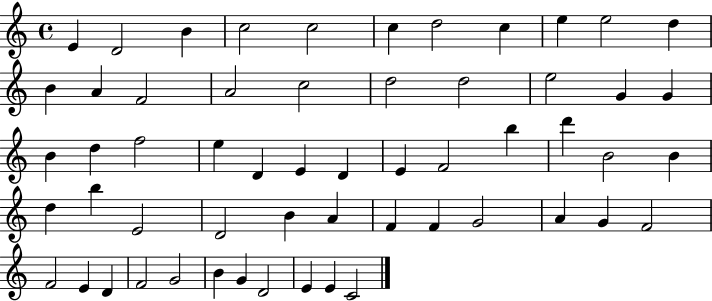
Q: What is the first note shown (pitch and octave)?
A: E4